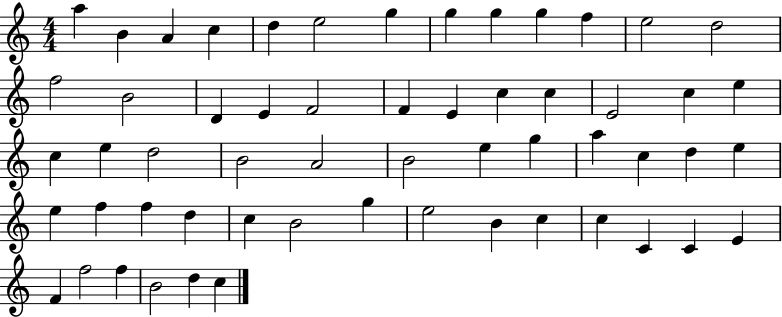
{
  \clef treble
  \numericTimeSignature
  \time 4/4
  \key c \major
  a''4 b'4 a'4 c''4 | d''4 e''2 g''4 | g''4 g''4 g''4 f''4 | e''2 d''2 | \break f''2 b'2 | d'4 e'4 f'2 | f'4 e'4 c''4 c''4 | e'2 c''4 e''4 | \break c''4 e''4 d''2 | b'2 a'2 | b'2 e''4 g''4 | a''4 c''4 d''4 e''4 | \break e''4 f''4 f''4 d''4 | c''4 b'2 g''4 | e''2 b'4 c''4 | c''4 c'4 c'4 e'4 | \break f'4 f''2 f''4 | b'2 d''4 c''4 | \bar "|."
}